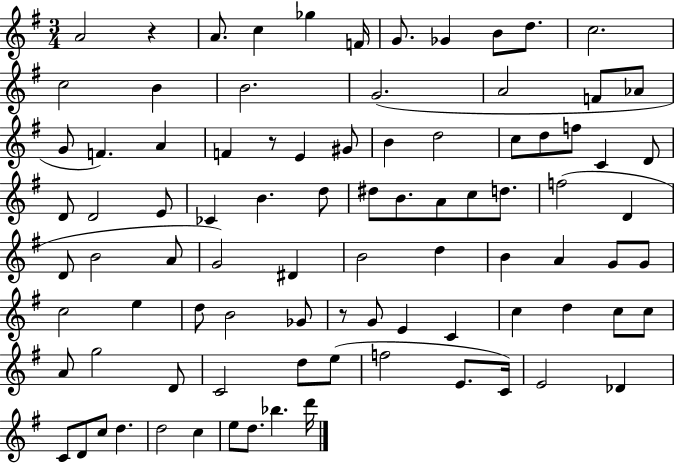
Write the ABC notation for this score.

X:1
T:
M:3/4
L:1/8
K:G
A4 z2 | A3/2 c2 _g2 =F/2 | G3/2 _G2 B d3/2 | c6 |
c4 B2 | B6 | (G6 | A4 =F _A |
G =F3) A2 | =F2 z E2 ^G | B2 d4 | c d =f C2 D |
D D4 E | _C2 B3 d | ^d B3/2 A c =d3/2 | (=f4 D2 |
D B4 A | G4) ^D2 | B4 d2 | B2 A2 G G |
c4 e2 | d B4 _G | z G E2 C2 | c2 d2 c c |
A g4 D | C4 d (e | =f4 E3/2 C/2) | E4 _D2 |
C D c d3 | d4 c2 | e d3/2 _b3 d'/2 |]